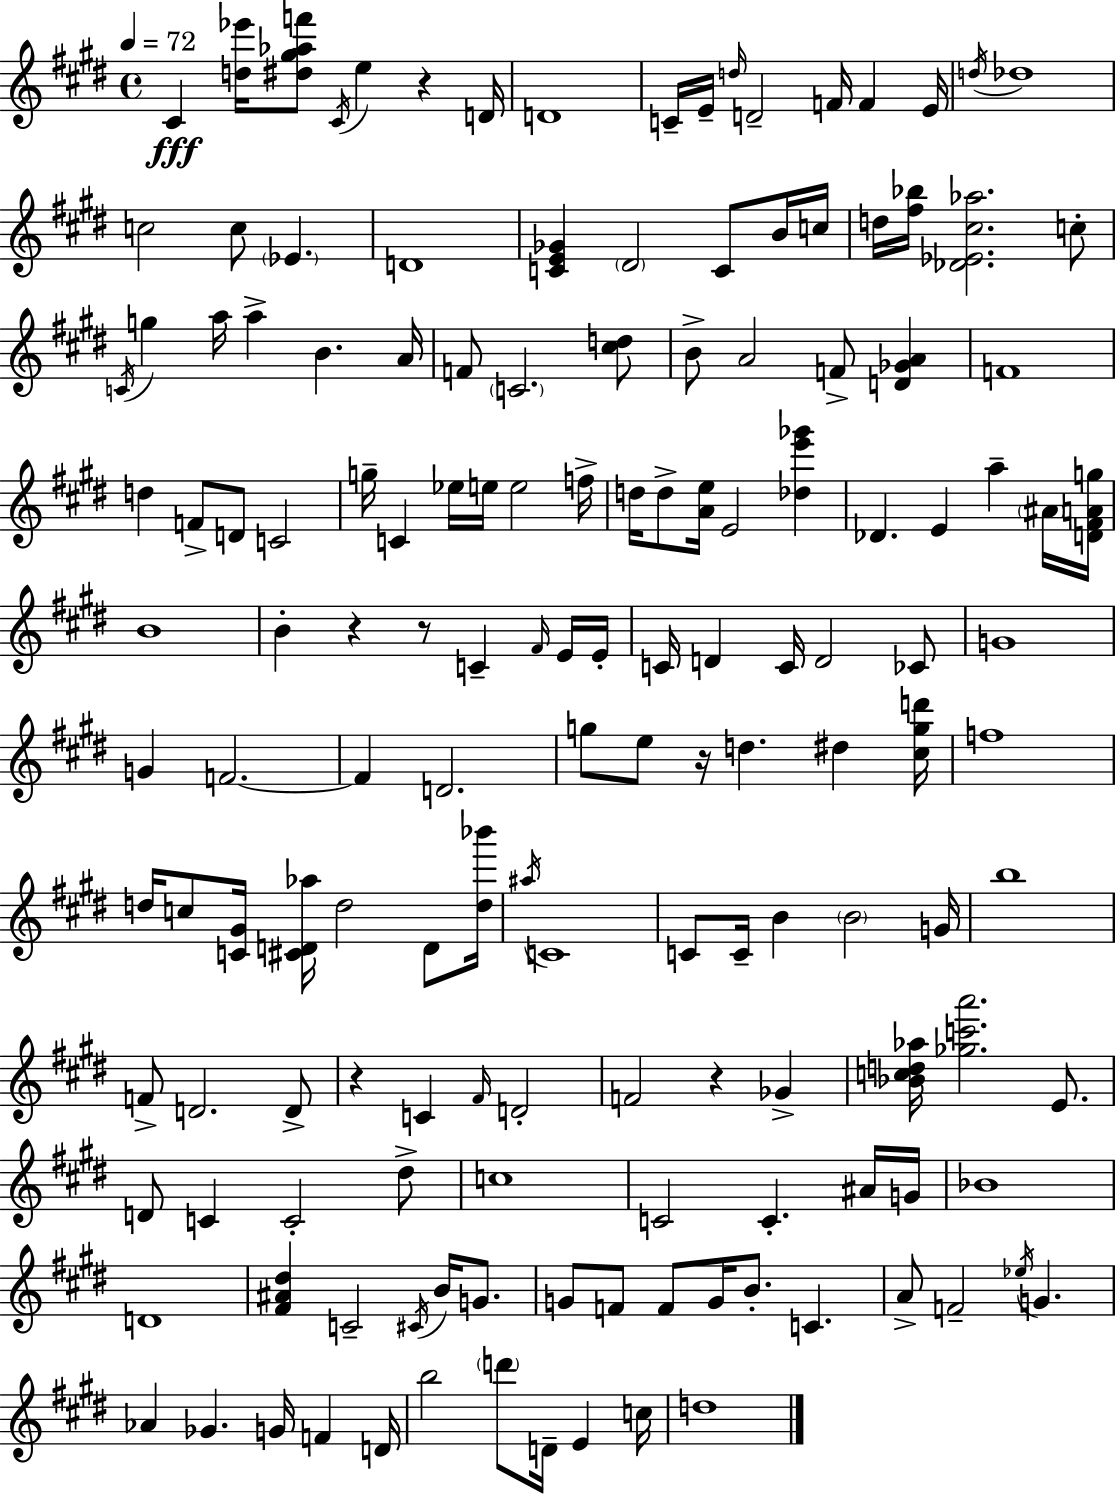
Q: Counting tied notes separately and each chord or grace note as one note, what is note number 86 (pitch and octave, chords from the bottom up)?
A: D5